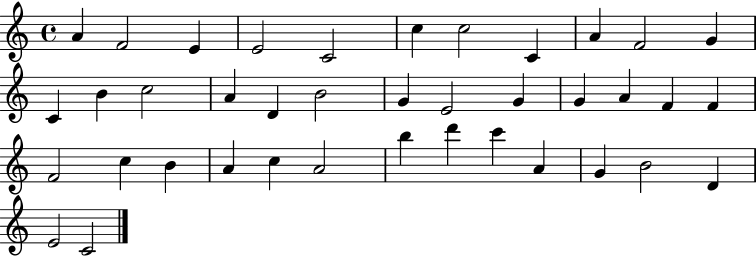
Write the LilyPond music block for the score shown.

{
  \clef treble
  \time 4/4
  \defaultTimeSignature
  \key c \major
  a'4 f'2 e'4 | e'2 c'2 | c''4 c''2 c'4 | a'4 f'2 g'4 | \break c'4 b'4 c''2 | a'4 d'4 b'2 | g'4 e'2 g'4 | g'4 a'4 f'4 f'4 | \break f'2 c''4 b'4 | a'4 c''4 a'2 | b''4 d'''4 c'''4 a'4 | g'4 b'2 d'4 | \break e'2 c'2 | \bar "|."
}